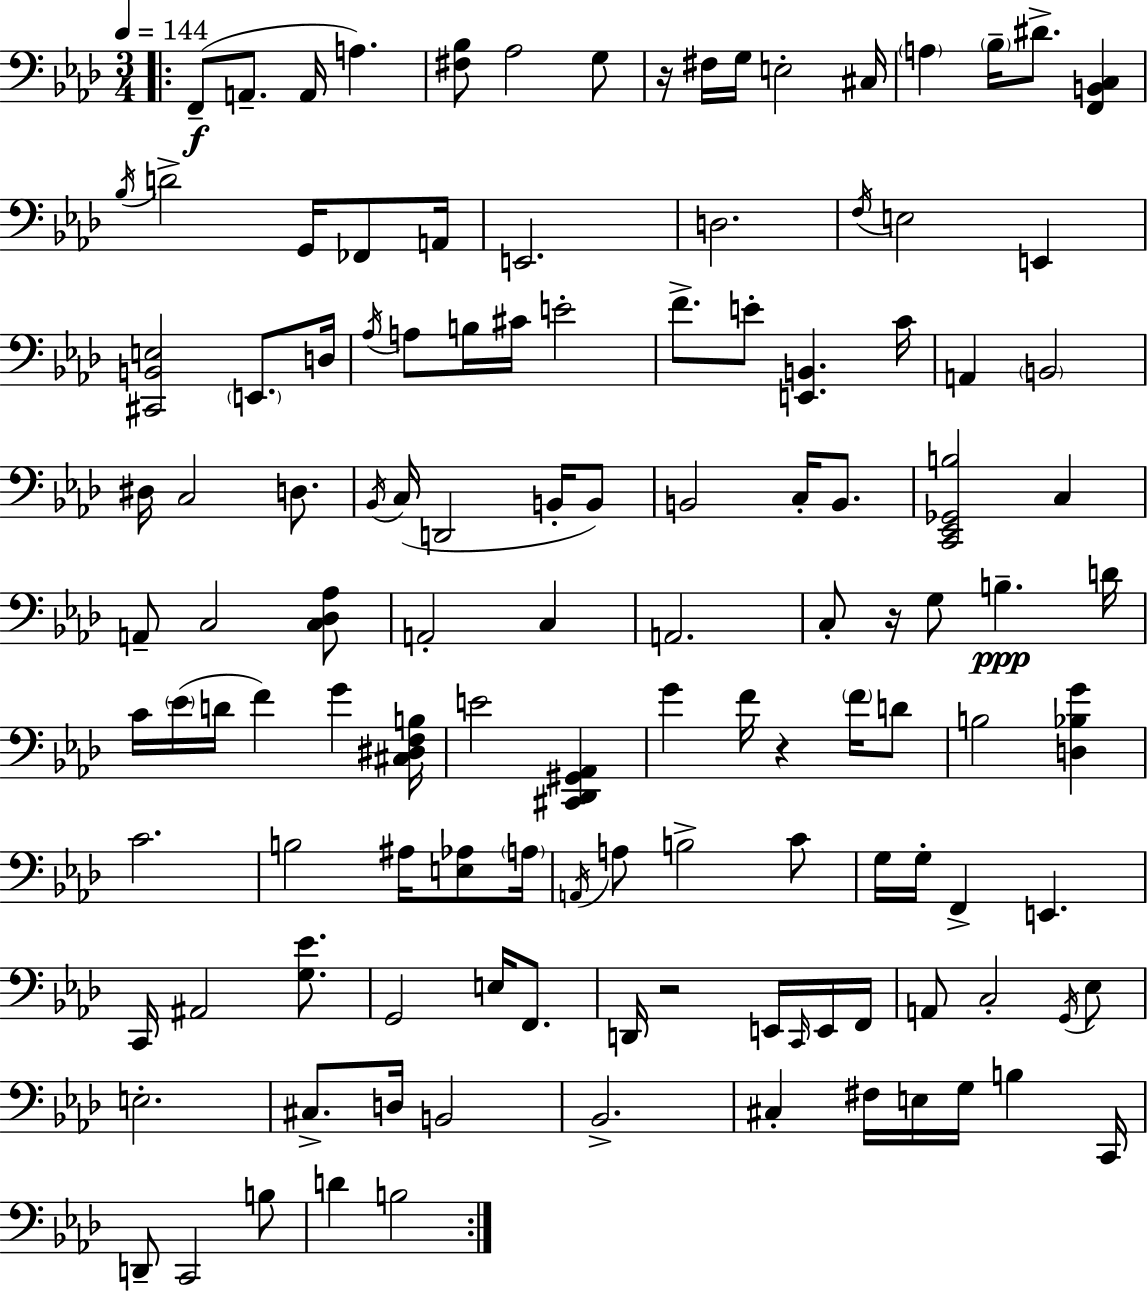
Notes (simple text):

F2/e A2/e. A2/s A3/q. [F#3,Bb3]/e Ab3/h G3/e R/s F#3/s G3/s E3/h C#3/s A3/q Bb3/s D#4/e. [F2,B2,C3]/q {Bb3/s} D4/h G2/s Fb2/e A2/s E2/h. D3/h. {F3/s} E3/h E2/q [C#2,B2,E3]/h E2/e. D3/s {Ab3/s} A3/e B3/s C#4/s E4/h F4/e. E4/e [E2,B2]/q. C4/s A2/q B2/h D#3/s C3/h D3/e. {Bb2/s} C3/s D2/h B2/s B2/e B2/h C3/s B2/e. [C2,Eb2,Gb2,B3]/h C3/q A2/e C3/h [C3,Db3,Ab3]/e A2/h C3/q A2/h. C3/e R/s G3/e B3/q. D4/s C4/s Eb4/s D4/s F4/q G4/q [C#3,D#3,F3,B3]/s E4/h [C#2,Db2,G#2,Ab2]/q G4/q F4/s R/q F4/s D4/e B3/h [D3,Bb3,G4]/q C4/h. B3/h A#3/s [E3,Ab3]/e A3/s {A2/s} A3/e B3/h C4/e G3/s G3/s F2/q E2/q. C2/s A#2/h [G3,Eb4]/e. G2/h E3/s F2/e. D2/s R/h E2/s {C2/s} E2/s F2/s A2/e C3/h {G2/s} Eb3/e E3/h. C#3/e. D3/s B2/h Bb2/h. C#3/q F#3/s E3/s G3/s B3/q C2/s D2/e C2/h B3/e D4/q B3/h